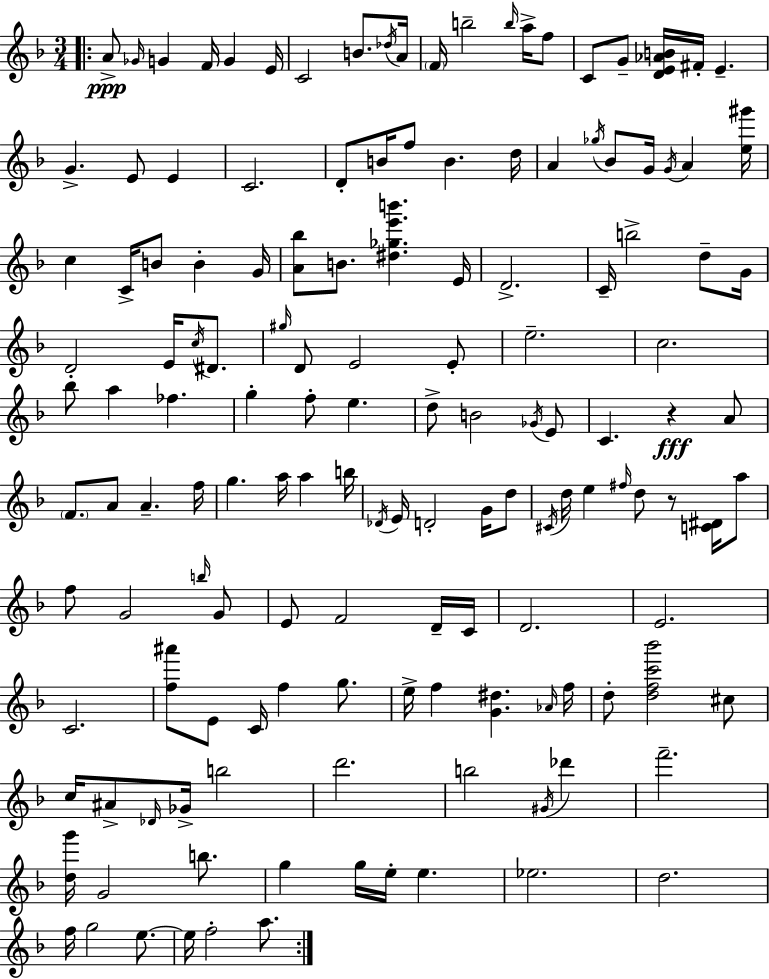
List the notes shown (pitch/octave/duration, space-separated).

A4/e {Gb4/s} G4/q F4/s G4/q E4/s C4/h B4/e. {Db5/s} A4/s F4/s B5/h {B5/s} A5/s F5/e C4/e G4/e [D4,E4,Ab4,B4]/s F#4/s E4/q. G4/q. E4/e E4/q C4/h. D4/e B4/s F5/e B4/q. D5/s A4/q {Gb5/s} Bb4/e G4/s {G4/s} A4/q [E5,G#6]/s C5/q C4/s B4/e B4/q G4/s [A4,Bb5]/e B4/e. [D#5,Gb5,E6,B6]/q. E4/s D4/h. C4/s B5/h D5/e G4/s D4/h E4/s {C5/s} D#4/e. {G#5/s} D4/e E4/h E4/e E5/h. C5/h. Bb5/e A5/q Fb5/q. G5/q F5/e E5/q. D5/e B4/h {Gb4/s} E4/e C4/q. R/q A4/e F4/e. A4/e A4/q. F5/s G5/q. A5/s A5/q B5/s {Db4/s} E4/s D4/h G4/s D5/e {C#4/s} D5/s E5/q {F#5/s} D5/e R/e [C4,D#4]/s A5/e F5/e G4/h {B5/s} G4/e E4/e F4/h D4/s C4/s D4/h. E4/h. C4/h. [F5,A#6]/e E4/e C4/s F5/q G5/e. E5/s F5/q [G4,D#5]/q. {Ab4/s} F5/s D5/e [D5,F5,C6,Bb6]/h C#5/e C5/s A#4/e {Db4/s} Gb4/s B5/h D6/h. B5/h {G#4/s} Db6/q F6/h. [D5,G6]/s G4/h B5/e. G5/q G5/s E5/s E5/q. Eb5/h. D5/h. F5/s G5/h E5/e. E5/s F5/h A5/e.